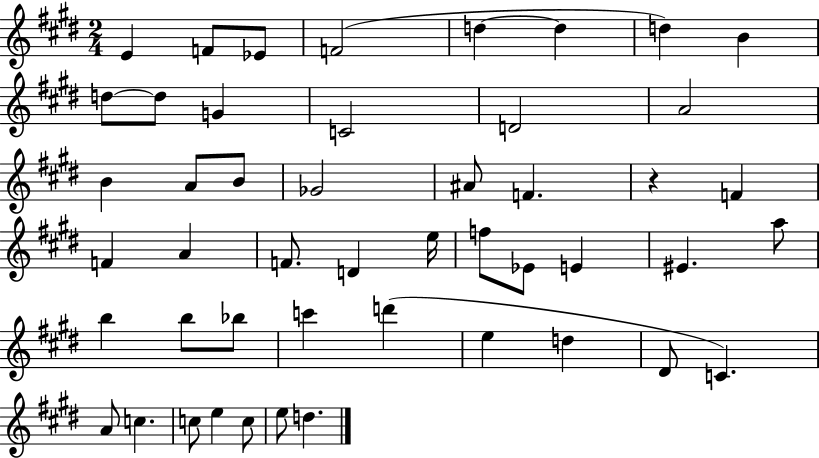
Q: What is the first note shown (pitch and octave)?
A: E4